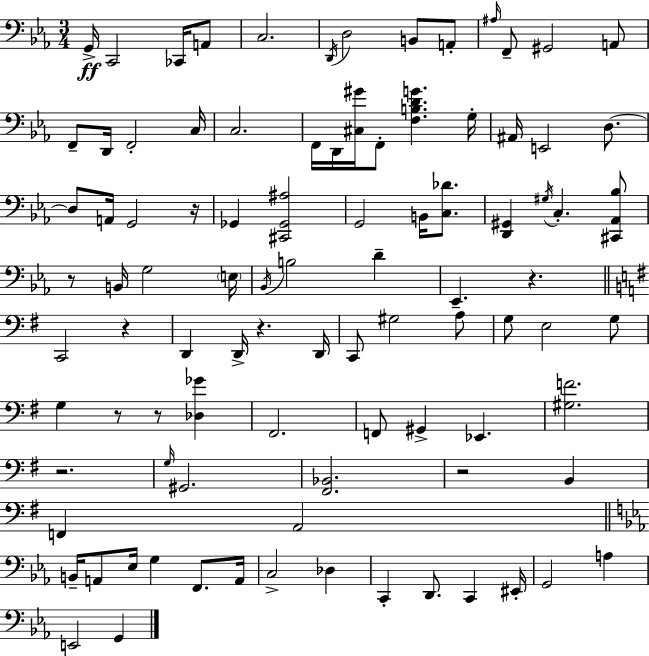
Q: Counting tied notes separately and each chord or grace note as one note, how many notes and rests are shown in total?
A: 94